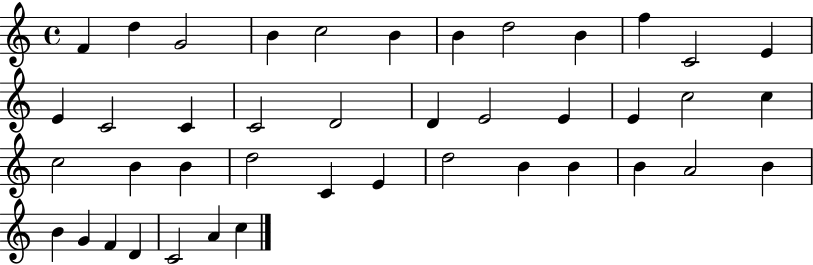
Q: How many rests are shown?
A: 0